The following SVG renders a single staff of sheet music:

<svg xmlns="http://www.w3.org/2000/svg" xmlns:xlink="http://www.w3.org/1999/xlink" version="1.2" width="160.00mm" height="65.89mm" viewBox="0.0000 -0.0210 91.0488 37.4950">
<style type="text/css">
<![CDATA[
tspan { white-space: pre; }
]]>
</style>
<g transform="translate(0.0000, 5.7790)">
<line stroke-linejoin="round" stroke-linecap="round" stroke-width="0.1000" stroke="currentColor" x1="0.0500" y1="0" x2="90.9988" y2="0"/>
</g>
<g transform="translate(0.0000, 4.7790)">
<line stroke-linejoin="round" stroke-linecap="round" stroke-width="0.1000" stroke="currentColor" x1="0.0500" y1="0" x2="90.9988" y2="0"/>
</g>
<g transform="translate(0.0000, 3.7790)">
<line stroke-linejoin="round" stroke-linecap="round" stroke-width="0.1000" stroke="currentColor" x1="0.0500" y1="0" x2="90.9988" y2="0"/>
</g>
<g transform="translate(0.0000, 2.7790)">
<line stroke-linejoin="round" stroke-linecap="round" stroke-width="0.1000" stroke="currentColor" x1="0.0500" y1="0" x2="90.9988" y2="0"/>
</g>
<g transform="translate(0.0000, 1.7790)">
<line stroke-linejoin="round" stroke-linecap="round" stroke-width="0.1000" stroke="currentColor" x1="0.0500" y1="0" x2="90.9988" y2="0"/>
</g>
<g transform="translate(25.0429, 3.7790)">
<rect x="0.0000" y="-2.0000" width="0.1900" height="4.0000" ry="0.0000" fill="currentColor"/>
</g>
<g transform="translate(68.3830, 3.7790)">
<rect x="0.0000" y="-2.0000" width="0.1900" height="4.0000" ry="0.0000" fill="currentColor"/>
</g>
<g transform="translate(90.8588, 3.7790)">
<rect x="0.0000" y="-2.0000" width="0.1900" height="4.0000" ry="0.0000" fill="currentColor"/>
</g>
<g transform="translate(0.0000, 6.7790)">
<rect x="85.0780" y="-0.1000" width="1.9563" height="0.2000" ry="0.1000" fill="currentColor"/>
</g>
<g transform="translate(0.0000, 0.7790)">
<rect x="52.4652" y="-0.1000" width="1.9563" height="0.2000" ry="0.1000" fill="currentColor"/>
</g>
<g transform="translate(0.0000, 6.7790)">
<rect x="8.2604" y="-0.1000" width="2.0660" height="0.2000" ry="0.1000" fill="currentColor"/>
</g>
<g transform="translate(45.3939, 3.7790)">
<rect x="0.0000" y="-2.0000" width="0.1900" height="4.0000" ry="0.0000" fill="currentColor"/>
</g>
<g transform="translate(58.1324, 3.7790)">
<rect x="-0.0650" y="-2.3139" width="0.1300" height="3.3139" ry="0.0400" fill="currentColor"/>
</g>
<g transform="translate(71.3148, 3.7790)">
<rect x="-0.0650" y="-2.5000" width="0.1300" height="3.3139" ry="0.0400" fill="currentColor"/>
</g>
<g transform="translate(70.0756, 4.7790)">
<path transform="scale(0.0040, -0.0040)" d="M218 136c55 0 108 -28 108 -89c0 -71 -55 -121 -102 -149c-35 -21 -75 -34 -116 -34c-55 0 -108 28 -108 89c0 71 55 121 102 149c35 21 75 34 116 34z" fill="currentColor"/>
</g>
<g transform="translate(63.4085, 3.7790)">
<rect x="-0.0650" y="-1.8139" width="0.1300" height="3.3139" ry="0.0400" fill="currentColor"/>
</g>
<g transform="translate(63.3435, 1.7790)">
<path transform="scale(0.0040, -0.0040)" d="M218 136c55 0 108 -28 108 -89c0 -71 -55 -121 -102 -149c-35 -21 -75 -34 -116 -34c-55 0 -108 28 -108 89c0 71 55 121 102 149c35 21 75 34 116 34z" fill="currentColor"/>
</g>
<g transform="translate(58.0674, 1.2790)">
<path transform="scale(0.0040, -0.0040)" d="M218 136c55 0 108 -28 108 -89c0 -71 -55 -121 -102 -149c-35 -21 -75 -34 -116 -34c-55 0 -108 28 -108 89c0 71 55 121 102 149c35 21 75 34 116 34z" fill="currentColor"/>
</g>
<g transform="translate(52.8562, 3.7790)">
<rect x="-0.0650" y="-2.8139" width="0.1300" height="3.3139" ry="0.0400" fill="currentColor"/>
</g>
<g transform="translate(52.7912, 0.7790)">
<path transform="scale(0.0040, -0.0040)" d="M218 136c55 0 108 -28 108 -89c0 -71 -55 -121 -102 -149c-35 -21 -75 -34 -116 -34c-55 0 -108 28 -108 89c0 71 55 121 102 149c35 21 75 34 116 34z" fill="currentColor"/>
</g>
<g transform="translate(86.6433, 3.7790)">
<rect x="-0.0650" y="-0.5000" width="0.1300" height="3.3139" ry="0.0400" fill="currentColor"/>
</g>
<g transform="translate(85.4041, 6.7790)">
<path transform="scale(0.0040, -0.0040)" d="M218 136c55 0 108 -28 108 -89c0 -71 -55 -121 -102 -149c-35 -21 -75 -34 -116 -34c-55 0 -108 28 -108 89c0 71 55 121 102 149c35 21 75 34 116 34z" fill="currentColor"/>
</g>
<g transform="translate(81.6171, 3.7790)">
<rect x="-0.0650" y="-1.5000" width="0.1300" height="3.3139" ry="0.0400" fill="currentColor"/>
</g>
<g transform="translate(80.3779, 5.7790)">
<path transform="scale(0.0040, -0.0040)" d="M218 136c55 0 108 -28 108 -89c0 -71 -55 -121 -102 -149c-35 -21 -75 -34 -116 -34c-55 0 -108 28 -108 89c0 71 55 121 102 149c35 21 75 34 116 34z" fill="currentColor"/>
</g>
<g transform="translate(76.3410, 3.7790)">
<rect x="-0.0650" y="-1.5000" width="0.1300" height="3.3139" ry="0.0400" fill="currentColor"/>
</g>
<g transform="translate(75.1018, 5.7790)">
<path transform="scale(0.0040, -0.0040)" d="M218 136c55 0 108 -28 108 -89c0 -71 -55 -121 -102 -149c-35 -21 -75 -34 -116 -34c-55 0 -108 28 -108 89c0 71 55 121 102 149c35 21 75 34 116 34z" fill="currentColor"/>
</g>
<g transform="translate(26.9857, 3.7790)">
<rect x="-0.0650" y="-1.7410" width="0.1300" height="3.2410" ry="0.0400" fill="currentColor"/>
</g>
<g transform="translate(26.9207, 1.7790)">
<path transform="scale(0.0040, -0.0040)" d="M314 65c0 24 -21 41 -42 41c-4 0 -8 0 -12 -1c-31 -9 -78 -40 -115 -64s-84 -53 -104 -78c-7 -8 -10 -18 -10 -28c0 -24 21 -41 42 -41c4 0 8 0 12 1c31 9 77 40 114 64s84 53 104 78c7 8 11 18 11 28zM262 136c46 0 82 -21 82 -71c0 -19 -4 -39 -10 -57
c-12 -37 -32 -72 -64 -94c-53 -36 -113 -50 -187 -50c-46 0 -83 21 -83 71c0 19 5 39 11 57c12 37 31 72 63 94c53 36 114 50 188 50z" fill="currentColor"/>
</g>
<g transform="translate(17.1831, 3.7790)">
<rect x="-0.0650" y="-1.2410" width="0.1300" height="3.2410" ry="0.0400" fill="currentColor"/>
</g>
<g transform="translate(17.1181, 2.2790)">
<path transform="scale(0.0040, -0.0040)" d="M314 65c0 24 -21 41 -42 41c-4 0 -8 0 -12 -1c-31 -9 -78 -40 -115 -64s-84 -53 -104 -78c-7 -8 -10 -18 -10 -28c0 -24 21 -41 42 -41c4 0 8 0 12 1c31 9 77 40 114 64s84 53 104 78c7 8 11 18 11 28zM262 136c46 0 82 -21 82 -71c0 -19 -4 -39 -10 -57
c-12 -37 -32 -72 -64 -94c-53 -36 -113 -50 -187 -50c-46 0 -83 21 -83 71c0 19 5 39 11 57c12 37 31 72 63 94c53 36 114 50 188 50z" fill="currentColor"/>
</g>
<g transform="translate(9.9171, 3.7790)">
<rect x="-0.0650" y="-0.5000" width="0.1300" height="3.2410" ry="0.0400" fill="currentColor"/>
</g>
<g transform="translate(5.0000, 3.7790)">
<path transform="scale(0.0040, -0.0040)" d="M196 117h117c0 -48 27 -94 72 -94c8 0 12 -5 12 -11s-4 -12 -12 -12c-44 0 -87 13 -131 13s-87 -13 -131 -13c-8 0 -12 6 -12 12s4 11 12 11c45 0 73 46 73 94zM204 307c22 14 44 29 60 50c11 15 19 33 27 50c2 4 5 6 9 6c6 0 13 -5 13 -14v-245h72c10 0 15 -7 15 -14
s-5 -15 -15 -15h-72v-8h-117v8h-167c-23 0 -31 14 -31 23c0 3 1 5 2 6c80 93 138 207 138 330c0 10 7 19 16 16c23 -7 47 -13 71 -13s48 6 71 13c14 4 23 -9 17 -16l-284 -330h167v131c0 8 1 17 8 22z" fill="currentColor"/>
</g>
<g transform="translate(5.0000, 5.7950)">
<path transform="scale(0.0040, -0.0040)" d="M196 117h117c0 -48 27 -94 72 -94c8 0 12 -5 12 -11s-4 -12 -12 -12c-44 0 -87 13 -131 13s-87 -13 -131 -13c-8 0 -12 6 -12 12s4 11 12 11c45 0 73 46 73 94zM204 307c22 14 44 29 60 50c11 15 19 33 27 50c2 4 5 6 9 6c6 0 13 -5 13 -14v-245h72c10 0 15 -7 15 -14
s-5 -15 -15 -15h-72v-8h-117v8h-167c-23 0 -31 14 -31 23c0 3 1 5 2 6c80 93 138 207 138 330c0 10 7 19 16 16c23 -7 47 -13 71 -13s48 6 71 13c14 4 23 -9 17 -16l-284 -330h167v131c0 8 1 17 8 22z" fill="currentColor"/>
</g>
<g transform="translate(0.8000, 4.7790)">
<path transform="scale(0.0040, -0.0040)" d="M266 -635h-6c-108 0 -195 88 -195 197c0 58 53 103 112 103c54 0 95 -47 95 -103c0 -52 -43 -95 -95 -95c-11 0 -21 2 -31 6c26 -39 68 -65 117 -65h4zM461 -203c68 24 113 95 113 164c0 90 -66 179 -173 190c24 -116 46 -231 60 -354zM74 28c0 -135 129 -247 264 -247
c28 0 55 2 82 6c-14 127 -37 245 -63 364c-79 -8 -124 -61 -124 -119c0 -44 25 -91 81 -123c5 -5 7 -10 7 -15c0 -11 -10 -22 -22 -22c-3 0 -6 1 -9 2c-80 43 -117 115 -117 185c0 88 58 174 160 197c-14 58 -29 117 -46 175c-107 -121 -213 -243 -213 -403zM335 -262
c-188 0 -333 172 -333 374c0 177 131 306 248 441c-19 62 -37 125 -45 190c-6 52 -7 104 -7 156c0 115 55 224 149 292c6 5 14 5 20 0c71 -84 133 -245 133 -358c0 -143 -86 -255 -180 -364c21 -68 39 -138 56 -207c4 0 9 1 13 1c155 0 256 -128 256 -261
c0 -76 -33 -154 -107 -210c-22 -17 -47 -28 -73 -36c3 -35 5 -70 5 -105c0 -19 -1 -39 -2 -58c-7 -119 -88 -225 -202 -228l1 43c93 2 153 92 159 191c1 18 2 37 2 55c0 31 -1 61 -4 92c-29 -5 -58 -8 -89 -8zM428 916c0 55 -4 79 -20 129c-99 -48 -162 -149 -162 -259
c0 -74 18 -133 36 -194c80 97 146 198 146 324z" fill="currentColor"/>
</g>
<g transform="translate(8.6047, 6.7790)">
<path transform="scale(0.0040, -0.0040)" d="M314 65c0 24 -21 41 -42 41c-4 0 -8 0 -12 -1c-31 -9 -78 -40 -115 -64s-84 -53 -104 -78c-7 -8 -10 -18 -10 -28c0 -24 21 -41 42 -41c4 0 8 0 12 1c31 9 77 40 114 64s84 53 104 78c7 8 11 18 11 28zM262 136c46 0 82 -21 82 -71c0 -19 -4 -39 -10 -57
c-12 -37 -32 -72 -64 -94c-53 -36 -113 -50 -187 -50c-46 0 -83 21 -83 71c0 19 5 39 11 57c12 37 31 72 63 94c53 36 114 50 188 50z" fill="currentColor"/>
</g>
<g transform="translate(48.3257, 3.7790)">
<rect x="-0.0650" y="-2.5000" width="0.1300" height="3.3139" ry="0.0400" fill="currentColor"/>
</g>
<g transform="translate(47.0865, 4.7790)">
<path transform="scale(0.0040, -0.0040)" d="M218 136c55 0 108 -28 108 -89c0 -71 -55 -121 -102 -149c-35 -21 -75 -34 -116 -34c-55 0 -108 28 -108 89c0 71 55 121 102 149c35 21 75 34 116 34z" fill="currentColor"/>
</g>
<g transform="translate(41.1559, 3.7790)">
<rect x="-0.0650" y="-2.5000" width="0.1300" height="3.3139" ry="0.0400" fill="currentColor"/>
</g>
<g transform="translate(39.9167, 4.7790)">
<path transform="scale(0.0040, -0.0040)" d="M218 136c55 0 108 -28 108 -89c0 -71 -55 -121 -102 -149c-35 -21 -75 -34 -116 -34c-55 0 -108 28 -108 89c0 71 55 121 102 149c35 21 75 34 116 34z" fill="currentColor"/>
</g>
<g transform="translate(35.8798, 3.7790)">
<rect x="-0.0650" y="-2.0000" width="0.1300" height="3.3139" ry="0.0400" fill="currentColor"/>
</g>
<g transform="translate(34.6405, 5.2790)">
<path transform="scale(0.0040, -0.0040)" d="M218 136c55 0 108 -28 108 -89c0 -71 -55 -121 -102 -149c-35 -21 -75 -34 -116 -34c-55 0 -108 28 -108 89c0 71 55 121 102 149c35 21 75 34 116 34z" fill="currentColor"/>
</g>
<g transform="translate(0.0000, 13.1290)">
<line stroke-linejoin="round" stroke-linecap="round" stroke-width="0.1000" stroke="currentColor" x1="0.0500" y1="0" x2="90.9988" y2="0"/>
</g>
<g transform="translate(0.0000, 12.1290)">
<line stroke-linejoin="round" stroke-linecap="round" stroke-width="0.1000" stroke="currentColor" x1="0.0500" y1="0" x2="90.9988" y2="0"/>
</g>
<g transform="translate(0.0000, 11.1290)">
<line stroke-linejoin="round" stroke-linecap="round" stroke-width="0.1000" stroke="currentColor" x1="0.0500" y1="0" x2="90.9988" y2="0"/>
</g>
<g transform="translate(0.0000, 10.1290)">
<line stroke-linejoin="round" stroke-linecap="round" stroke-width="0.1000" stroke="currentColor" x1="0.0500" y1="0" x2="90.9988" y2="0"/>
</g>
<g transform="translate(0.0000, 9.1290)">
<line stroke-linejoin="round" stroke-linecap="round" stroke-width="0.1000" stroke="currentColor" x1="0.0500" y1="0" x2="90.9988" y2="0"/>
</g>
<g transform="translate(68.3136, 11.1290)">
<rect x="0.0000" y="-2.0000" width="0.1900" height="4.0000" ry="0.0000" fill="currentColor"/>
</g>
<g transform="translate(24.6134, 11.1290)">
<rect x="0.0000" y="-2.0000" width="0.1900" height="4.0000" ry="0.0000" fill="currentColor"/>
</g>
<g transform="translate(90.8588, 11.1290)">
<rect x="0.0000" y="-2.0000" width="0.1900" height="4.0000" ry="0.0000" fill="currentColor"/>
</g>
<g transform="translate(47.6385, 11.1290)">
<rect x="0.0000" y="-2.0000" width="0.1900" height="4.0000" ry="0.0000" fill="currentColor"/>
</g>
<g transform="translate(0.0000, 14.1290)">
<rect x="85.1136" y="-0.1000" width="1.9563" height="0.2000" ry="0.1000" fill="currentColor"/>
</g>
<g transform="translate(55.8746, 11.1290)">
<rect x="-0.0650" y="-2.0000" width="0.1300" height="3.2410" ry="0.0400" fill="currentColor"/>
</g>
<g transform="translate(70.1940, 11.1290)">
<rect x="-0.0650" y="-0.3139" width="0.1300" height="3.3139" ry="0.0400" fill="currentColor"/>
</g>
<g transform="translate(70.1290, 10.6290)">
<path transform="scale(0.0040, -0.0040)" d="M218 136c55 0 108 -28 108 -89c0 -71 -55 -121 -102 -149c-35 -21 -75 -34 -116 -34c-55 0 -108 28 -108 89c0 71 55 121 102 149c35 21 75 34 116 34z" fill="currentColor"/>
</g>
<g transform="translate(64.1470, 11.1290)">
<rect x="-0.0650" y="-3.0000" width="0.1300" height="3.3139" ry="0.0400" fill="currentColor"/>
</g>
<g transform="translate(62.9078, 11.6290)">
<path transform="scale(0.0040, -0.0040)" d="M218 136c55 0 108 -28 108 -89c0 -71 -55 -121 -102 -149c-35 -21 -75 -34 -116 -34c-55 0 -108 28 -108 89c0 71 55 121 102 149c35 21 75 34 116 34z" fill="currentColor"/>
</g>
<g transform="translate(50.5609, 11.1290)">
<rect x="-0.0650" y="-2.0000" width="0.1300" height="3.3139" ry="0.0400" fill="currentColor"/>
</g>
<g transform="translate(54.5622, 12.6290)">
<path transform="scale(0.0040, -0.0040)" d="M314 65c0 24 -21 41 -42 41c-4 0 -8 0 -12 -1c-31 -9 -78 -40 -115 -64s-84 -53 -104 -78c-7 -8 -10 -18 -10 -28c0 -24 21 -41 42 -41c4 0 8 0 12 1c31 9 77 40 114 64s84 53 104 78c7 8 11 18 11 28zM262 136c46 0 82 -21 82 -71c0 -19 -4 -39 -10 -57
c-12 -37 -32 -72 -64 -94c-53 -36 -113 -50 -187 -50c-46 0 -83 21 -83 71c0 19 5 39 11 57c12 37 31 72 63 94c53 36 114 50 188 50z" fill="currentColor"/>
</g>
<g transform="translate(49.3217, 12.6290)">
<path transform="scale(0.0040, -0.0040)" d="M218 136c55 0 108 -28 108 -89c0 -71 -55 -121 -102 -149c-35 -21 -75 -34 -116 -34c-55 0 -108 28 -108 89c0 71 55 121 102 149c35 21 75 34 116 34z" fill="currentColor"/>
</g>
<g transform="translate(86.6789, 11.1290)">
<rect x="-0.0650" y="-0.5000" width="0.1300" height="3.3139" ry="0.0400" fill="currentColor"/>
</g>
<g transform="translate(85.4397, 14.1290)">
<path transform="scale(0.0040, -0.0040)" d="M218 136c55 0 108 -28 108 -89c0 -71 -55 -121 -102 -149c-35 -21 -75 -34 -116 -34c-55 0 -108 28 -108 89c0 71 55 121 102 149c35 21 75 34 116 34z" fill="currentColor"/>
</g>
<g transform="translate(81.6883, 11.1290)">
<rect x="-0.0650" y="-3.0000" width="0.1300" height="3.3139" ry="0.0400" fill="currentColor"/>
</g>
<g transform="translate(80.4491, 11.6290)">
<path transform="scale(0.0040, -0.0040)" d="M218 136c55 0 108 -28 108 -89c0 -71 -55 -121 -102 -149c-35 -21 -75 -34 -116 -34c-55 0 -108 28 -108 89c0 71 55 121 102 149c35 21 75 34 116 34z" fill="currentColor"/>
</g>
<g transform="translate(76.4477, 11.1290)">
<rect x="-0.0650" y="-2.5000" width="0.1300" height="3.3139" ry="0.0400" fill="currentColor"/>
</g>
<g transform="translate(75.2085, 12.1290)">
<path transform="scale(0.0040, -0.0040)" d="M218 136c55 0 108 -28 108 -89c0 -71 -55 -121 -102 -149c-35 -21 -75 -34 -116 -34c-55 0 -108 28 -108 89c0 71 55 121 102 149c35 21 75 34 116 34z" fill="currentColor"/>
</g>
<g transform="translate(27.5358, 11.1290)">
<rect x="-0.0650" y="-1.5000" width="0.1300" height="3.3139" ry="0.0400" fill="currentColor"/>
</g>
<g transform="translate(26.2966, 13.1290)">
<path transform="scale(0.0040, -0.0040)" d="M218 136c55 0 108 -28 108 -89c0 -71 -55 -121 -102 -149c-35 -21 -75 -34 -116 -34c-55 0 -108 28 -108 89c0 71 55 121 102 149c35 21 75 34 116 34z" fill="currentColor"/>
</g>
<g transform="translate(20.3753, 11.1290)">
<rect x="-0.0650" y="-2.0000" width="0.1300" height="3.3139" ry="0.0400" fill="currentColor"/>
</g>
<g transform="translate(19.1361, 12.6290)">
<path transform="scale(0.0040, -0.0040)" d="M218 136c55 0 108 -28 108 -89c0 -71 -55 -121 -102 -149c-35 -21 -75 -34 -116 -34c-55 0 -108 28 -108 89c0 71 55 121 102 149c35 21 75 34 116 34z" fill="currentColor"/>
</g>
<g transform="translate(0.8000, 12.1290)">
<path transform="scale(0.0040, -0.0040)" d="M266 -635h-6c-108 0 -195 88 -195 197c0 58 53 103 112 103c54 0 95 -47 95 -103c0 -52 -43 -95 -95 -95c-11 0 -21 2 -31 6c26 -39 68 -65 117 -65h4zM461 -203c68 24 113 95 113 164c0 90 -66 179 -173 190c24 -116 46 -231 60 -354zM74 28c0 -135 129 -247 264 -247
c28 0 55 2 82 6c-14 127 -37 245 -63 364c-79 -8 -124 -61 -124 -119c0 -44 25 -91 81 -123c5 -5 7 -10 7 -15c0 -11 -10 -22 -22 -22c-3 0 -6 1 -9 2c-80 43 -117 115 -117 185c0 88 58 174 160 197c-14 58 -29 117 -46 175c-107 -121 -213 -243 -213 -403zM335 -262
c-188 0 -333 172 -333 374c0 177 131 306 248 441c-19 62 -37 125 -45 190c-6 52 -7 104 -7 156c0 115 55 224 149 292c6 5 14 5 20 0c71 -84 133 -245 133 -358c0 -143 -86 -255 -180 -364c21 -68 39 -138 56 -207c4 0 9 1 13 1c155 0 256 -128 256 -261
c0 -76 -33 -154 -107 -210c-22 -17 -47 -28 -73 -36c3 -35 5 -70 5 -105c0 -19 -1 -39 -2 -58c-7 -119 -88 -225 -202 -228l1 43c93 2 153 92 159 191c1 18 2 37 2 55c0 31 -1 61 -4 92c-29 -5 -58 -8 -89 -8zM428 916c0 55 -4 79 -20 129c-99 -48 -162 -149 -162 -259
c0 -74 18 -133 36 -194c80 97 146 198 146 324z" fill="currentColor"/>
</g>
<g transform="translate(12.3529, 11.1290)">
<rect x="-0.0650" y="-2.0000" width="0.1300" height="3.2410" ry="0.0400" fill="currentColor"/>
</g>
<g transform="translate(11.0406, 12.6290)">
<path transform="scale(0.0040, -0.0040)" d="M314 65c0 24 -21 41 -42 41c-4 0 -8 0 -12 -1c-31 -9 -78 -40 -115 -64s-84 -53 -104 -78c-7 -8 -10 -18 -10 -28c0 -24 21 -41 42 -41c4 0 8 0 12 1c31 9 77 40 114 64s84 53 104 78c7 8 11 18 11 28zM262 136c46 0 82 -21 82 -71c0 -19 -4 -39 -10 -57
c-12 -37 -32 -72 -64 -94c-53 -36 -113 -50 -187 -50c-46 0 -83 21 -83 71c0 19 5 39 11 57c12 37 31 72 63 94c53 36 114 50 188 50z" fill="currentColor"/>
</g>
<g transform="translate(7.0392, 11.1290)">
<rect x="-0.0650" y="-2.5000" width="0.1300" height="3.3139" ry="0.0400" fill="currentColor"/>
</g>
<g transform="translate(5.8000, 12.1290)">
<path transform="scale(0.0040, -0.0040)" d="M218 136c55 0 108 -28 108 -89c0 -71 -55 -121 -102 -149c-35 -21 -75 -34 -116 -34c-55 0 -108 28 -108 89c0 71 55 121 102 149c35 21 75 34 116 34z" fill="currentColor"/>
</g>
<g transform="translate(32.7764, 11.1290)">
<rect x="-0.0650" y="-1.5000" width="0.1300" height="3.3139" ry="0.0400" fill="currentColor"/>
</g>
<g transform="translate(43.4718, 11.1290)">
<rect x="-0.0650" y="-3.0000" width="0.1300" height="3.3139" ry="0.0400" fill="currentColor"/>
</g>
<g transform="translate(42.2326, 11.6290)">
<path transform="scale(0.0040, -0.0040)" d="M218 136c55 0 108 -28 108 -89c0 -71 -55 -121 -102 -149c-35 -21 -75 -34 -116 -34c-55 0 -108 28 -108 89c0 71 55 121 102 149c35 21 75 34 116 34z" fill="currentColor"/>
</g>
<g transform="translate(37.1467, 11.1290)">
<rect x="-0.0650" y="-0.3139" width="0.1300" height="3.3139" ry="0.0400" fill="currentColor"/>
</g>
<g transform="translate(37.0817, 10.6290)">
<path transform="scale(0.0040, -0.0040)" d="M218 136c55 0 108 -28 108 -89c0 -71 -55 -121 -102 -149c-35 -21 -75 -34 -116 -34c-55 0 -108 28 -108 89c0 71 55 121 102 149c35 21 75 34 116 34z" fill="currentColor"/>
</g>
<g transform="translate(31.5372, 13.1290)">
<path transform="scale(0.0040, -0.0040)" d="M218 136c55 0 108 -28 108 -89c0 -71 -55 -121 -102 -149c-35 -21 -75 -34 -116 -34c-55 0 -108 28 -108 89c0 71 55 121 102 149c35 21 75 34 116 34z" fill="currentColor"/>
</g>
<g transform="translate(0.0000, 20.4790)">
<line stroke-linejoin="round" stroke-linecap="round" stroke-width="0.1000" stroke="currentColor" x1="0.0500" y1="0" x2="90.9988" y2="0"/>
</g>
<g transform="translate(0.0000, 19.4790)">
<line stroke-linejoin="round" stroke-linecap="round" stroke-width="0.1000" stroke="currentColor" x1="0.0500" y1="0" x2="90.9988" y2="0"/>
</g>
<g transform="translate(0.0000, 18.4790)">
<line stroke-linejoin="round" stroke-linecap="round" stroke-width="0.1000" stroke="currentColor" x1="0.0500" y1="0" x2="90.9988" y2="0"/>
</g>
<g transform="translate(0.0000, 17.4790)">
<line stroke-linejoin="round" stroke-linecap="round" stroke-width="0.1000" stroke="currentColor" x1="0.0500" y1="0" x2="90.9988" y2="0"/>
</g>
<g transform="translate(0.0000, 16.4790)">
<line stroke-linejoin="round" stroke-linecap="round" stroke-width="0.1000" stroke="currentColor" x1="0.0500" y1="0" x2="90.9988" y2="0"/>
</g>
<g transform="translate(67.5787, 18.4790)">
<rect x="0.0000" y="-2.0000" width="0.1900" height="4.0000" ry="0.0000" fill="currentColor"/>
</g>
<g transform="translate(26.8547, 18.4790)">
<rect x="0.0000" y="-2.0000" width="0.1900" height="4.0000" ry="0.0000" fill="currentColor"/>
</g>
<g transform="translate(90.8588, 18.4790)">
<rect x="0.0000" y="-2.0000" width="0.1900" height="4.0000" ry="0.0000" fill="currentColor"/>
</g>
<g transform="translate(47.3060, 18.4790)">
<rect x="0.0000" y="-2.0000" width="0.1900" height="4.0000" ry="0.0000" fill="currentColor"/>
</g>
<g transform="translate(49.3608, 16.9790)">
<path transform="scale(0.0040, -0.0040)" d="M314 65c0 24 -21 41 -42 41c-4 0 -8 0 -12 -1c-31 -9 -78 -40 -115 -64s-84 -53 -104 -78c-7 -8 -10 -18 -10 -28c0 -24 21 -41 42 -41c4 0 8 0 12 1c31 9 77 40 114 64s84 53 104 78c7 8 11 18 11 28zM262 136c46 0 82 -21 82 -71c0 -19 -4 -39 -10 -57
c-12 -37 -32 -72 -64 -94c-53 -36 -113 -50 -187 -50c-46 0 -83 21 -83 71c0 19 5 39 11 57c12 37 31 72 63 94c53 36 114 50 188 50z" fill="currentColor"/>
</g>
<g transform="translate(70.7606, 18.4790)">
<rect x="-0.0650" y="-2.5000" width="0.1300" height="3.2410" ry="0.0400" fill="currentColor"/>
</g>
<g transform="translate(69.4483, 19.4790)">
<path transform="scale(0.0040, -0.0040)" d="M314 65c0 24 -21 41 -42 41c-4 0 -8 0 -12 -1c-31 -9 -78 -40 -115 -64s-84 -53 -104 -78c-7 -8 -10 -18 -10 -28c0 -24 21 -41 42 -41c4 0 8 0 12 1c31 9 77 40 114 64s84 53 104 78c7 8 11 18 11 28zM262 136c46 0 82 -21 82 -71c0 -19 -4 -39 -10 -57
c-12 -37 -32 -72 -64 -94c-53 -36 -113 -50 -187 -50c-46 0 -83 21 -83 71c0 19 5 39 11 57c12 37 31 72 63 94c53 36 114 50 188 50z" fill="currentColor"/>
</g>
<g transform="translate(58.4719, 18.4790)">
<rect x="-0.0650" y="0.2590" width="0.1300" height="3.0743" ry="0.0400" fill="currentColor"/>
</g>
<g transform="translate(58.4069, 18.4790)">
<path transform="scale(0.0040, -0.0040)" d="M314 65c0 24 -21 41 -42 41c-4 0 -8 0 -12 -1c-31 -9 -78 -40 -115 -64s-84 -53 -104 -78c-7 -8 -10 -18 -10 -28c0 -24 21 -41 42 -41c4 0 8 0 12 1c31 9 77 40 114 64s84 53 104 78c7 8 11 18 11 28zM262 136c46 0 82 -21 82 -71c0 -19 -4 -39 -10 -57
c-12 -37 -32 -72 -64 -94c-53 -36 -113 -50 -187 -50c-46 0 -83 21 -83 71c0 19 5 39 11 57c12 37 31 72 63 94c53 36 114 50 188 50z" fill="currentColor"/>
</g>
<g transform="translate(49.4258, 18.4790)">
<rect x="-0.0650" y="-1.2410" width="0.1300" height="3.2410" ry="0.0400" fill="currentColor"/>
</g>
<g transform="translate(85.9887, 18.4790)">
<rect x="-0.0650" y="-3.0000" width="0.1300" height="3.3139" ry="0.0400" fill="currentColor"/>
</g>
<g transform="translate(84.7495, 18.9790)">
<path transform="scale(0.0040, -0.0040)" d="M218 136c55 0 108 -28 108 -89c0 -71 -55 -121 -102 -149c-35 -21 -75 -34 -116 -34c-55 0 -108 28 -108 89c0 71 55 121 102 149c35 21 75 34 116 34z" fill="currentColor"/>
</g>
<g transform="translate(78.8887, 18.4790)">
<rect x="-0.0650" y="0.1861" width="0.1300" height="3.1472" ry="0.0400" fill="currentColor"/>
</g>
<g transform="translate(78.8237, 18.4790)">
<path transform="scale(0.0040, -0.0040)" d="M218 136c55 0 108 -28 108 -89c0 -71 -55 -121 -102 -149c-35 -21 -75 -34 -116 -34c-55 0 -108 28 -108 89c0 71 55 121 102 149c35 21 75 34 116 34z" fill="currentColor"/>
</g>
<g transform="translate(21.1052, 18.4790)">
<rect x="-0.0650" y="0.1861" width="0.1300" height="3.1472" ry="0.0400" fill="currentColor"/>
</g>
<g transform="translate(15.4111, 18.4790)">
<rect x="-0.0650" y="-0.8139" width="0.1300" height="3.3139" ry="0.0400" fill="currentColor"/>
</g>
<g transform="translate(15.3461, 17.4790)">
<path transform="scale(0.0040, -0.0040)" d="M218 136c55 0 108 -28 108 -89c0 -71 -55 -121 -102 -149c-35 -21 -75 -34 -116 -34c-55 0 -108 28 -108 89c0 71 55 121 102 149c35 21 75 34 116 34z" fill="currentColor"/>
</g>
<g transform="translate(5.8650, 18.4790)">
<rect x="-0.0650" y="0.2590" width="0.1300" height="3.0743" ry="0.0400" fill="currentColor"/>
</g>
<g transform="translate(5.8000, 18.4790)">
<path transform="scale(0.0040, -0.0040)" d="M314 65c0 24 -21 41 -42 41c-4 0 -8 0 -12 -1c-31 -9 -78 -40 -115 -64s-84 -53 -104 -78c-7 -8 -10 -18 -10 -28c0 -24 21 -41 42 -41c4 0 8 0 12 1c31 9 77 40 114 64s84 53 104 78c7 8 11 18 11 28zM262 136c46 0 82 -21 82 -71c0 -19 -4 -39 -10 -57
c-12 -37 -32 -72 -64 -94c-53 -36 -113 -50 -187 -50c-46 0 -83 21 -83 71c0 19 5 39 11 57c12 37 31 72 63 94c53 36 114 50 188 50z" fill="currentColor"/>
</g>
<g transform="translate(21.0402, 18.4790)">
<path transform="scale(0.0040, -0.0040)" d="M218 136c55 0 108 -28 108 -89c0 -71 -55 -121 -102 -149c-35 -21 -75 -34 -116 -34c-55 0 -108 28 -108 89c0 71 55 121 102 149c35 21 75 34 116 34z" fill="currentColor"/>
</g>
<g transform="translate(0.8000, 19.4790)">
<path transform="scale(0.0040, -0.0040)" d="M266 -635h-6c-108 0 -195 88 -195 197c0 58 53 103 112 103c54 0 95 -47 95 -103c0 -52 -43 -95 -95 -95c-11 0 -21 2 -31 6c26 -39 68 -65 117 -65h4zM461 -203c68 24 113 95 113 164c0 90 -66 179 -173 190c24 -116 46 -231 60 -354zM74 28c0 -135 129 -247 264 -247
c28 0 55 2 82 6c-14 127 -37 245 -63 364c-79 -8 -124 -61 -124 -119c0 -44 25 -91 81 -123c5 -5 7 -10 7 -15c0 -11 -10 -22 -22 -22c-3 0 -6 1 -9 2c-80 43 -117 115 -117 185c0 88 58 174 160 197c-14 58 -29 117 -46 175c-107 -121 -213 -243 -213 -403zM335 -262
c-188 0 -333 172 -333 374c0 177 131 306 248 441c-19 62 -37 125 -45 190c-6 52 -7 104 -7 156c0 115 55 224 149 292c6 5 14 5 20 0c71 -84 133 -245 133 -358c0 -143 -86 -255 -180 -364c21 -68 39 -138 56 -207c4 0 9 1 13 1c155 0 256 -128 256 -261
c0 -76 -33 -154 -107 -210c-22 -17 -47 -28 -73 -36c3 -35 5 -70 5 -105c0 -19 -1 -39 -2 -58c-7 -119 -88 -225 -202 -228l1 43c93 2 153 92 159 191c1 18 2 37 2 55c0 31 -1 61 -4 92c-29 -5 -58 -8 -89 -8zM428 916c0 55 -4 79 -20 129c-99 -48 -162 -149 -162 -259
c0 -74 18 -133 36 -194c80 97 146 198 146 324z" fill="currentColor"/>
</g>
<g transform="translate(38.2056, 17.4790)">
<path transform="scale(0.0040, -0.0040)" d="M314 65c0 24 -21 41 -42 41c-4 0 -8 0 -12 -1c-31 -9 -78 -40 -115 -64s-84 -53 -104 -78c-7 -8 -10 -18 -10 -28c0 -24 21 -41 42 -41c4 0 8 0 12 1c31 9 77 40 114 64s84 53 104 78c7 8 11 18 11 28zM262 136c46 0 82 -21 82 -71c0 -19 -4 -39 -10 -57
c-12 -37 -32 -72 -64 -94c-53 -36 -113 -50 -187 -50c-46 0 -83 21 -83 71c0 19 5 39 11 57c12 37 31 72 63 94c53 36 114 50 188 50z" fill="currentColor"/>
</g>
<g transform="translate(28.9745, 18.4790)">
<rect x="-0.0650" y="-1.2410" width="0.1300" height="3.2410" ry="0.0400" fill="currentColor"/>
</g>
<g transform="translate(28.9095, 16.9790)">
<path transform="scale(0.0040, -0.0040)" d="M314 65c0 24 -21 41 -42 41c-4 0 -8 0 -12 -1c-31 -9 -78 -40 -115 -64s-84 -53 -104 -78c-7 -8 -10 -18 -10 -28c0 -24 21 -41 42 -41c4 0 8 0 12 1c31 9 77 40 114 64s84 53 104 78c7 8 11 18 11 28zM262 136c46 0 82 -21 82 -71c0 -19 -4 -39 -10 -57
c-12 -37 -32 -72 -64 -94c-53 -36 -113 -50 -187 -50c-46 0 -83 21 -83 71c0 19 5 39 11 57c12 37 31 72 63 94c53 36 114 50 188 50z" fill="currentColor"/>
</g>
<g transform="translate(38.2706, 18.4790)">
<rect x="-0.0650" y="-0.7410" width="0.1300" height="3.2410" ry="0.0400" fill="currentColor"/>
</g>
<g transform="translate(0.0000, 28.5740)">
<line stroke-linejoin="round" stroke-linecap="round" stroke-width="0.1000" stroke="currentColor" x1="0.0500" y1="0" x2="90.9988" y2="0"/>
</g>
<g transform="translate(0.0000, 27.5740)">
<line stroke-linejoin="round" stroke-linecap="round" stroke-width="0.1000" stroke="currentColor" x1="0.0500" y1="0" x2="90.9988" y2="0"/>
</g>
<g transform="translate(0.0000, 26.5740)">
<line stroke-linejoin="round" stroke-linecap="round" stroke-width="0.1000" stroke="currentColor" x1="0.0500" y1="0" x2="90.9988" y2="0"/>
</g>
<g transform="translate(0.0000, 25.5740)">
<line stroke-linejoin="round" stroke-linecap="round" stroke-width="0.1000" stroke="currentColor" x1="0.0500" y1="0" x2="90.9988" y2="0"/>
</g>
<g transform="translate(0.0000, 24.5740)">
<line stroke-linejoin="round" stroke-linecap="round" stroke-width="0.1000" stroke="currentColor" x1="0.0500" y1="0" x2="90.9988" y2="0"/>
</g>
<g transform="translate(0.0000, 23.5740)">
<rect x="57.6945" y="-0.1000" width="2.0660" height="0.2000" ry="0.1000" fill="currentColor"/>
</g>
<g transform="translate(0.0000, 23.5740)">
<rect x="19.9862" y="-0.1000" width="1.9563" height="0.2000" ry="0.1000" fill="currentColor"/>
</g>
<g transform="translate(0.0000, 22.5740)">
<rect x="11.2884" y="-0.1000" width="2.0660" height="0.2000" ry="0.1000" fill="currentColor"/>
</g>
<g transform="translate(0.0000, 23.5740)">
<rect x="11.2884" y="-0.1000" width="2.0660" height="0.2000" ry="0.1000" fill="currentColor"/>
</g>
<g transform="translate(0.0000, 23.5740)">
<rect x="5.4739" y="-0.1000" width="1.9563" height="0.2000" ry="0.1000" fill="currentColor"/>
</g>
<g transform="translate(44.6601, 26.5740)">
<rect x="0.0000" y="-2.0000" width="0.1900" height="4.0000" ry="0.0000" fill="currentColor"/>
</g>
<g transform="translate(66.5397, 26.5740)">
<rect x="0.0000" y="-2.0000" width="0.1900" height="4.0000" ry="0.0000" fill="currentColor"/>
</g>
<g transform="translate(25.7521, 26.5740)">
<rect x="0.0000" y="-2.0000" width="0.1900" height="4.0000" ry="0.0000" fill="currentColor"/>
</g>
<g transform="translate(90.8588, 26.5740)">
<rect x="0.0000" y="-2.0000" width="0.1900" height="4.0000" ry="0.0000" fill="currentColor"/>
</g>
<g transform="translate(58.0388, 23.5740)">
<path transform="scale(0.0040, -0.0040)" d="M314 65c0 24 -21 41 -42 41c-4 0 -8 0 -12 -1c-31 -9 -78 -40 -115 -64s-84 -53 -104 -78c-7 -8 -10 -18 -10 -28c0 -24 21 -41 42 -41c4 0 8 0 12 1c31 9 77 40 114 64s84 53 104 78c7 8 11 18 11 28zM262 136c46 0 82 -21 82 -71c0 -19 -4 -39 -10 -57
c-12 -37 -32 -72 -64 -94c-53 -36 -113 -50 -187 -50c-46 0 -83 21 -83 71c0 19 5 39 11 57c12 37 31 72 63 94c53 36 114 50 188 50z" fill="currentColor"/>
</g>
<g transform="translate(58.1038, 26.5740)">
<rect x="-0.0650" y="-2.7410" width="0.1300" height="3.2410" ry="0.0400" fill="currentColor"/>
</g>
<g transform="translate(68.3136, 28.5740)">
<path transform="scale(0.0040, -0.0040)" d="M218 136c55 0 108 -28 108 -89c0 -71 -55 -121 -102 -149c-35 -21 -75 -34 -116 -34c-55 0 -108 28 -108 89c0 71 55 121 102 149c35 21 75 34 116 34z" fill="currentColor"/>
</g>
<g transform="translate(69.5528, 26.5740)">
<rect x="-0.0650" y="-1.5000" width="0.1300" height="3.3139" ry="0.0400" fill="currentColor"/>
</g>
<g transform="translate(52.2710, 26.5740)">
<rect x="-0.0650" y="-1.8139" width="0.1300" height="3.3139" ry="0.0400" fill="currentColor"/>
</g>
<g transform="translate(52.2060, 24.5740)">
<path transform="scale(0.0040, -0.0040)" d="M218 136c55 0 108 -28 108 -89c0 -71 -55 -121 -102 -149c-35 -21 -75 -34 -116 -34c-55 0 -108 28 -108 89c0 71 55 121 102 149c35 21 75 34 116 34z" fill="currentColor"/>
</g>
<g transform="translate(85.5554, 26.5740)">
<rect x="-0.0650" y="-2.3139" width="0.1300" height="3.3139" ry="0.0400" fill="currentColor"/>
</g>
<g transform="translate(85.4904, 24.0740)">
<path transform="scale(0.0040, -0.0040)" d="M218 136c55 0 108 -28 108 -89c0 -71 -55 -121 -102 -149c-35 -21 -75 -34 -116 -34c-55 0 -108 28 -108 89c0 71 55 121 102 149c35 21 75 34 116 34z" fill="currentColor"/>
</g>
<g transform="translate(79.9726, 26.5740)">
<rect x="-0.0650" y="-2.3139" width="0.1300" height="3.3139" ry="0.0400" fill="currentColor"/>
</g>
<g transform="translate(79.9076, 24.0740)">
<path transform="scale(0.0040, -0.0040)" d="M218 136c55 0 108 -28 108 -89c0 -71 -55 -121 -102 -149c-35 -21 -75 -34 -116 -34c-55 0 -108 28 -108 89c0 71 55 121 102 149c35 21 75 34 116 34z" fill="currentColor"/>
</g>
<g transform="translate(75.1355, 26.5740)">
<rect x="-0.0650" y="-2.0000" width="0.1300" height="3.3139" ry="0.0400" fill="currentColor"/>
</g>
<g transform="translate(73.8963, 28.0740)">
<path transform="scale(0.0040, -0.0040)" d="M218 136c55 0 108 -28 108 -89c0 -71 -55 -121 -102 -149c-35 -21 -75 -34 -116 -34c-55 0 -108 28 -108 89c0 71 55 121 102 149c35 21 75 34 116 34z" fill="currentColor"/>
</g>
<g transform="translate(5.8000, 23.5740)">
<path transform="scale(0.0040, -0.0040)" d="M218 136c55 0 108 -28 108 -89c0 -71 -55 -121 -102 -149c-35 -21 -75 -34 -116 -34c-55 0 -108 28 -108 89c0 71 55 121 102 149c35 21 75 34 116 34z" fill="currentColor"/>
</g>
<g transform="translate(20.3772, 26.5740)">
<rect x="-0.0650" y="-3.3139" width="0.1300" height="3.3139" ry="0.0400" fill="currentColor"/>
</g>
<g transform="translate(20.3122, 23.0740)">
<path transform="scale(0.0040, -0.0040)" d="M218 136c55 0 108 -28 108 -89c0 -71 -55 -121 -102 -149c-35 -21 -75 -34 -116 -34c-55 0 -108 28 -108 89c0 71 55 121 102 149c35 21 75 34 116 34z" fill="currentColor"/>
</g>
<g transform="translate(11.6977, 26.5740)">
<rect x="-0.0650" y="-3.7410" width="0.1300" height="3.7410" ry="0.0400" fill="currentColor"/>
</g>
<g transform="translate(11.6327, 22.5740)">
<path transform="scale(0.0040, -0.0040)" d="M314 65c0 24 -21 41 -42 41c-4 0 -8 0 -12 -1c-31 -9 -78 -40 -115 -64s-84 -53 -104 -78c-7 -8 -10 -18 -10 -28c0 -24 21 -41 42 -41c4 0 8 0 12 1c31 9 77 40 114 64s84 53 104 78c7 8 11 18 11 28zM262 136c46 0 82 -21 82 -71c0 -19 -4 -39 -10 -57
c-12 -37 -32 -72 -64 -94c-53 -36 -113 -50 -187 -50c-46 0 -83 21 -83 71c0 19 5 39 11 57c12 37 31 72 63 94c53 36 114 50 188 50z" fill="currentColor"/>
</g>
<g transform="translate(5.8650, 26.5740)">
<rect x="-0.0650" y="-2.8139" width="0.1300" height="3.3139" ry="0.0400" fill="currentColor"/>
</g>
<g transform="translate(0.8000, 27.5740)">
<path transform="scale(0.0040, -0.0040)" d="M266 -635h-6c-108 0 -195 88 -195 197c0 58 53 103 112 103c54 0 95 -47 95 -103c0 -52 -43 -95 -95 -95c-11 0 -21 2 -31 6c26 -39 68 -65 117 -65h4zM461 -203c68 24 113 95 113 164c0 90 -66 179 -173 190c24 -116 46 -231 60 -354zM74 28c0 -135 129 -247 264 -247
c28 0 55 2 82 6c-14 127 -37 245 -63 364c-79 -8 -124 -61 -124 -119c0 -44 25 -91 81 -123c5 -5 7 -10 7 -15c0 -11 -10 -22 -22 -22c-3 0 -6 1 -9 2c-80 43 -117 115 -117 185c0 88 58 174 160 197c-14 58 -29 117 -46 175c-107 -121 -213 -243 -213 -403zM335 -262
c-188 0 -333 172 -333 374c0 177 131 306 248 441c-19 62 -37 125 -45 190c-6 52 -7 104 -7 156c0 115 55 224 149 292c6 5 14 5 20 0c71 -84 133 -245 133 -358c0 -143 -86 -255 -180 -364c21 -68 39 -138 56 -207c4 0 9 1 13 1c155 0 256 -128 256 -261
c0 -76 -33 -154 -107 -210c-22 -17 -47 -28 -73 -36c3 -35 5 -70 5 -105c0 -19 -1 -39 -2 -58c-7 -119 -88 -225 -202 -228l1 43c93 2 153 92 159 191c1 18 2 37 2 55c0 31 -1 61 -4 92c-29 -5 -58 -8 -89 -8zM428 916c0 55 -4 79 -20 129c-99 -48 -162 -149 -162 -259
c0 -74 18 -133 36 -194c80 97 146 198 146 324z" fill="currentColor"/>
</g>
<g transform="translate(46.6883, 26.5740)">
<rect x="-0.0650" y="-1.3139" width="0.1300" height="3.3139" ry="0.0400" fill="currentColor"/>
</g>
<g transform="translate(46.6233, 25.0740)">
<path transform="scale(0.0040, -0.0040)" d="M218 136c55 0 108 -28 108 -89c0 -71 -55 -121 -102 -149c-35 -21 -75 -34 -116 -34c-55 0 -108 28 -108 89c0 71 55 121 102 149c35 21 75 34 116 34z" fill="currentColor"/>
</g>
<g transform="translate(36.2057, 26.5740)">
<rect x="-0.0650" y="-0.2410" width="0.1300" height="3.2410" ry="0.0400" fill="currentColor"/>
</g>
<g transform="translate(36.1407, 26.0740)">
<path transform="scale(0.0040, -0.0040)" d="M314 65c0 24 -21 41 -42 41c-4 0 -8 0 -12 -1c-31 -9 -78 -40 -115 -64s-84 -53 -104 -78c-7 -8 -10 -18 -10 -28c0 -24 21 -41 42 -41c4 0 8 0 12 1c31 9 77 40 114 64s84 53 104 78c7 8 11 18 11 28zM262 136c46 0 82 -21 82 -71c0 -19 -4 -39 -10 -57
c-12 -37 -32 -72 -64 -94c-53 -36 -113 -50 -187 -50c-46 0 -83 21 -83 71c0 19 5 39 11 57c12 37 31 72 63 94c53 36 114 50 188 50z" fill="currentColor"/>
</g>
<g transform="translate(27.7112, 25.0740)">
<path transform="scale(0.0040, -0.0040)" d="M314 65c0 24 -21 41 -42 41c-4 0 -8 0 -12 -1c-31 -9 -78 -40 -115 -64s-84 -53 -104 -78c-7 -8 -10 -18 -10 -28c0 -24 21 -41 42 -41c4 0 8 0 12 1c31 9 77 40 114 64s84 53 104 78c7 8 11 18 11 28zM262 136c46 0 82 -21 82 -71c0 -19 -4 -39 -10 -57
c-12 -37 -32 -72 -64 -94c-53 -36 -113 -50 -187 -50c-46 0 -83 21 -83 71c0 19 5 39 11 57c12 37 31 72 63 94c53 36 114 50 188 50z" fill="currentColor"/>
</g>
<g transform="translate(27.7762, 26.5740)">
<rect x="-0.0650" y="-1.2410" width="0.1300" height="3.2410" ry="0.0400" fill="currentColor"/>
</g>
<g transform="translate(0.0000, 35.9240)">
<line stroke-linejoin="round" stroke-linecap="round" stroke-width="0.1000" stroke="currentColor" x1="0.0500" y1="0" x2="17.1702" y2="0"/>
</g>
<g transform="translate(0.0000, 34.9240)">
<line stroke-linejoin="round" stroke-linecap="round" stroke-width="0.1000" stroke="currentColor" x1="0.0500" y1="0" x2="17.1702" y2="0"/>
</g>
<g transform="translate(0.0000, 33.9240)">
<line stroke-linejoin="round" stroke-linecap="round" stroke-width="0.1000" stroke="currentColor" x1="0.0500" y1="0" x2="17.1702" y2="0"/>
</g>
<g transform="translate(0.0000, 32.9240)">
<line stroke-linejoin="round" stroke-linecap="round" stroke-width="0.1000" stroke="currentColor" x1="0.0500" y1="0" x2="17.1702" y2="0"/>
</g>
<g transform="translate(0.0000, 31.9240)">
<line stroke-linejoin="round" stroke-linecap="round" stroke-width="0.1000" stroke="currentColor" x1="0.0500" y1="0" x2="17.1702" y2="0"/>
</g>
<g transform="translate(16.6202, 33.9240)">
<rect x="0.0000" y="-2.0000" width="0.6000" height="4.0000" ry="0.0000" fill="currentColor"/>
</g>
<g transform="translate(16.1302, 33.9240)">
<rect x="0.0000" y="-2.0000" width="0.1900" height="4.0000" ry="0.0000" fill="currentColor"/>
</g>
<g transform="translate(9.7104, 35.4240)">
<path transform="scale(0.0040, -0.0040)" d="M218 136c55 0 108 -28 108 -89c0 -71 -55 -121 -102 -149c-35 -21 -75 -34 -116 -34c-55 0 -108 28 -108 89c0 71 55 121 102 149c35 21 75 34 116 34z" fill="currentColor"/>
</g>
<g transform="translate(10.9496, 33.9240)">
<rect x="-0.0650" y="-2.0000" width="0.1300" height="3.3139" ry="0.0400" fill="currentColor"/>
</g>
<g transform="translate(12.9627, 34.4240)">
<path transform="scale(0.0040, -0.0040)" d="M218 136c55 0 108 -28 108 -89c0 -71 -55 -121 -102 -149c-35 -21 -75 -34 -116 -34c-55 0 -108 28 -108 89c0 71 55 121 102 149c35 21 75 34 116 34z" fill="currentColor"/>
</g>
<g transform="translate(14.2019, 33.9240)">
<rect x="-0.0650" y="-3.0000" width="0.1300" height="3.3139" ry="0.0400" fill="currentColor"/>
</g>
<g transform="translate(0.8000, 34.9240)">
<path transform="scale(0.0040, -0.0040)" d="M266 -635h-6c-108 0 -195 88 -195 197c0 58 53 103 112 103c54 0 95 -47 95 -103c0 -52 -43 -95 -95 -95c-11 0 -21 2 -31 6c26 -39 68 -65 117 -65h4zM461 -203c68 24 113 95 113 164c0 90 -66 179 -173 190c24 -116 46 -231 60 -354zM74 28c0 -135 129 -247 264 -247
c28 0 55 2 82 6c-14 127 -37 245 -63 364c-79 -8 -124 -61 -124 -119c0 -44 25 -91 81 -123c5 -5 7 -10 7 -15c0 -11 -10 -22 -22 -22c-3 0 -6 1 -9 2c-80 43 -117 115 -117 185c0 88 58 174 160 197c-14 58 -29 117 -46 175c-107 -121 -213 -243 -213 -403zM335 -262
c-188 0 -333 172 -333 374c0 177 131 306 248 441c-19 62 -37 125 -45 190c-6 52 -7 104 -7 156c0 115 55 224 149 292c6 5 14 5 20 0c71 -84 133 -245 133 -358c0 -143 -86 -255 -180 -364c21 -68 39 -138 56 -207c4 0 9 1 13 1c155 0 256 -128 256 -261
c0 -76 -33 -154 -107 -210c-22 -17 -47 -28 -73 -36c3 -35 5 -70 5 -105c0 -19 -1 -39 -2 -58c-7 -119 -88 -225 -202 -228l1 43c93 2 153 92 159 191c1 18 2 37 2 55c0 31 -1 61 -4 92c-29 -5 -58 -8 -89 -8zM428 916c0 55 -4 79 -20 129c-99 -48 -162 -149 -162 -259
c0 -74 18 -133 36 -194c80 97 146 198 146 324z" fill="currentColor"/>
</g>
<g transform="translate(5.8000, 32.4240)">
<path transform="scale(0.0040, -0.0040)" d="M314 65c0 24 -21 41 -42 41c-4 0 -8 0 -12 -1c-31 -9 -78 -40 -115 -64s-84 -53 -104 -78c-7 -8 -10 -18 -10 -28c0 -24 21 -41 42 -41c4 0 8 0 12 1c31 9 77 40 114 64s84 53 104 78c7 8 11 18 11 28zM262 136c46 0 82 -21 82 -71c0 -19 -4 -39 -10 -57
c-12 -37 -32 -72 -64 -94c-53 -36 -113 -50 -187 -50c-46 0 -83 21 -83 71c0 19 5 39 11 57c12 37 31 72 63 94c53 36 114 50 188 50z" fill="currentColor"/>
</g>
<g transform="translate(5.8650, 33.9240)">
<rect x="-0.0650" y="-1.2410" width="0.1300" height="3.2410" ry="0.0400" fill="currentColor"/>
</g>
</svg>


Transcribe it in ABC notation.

X:1
T:
M:4/4
L:1/8
K:C
C4 e4 | f4 F2 G2 | G2 a2 g2 f2 | G2 E2 E2 C2 |
G2 F4 F2 | E2 E2 c2 A2 | F2 F4 A2 | c2 G2 A2 C2 |
B4 d2 B2 | e4 d4 | e4 B4 | G4 B2 A2 |
a2 c'4 b2 | e4 c4 | e2 f2 a4 | E2 F2 g2 g2 |
e4 F2 A2 |]